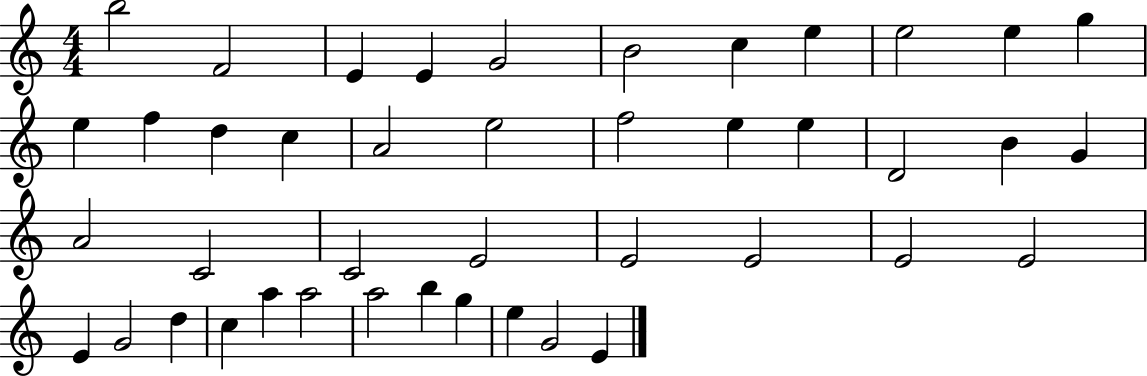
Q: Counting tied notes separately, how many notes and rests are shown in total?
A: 43